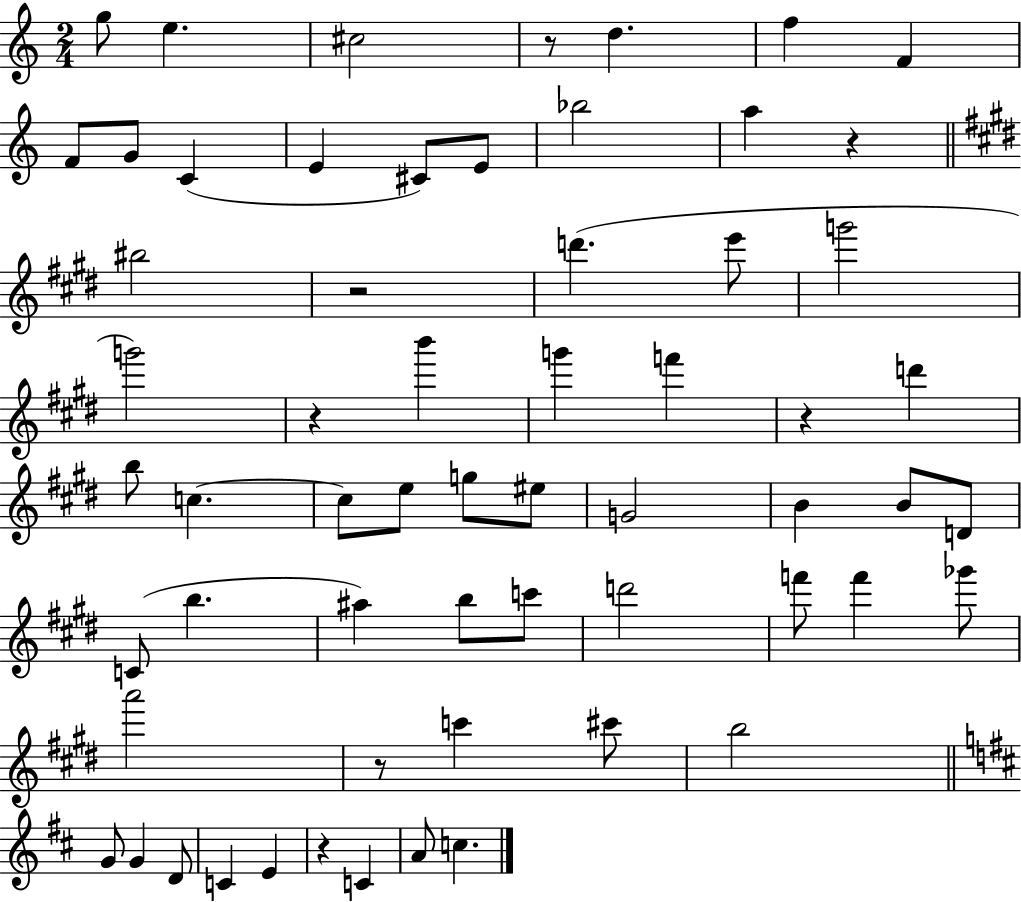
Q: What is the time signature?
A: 2/4